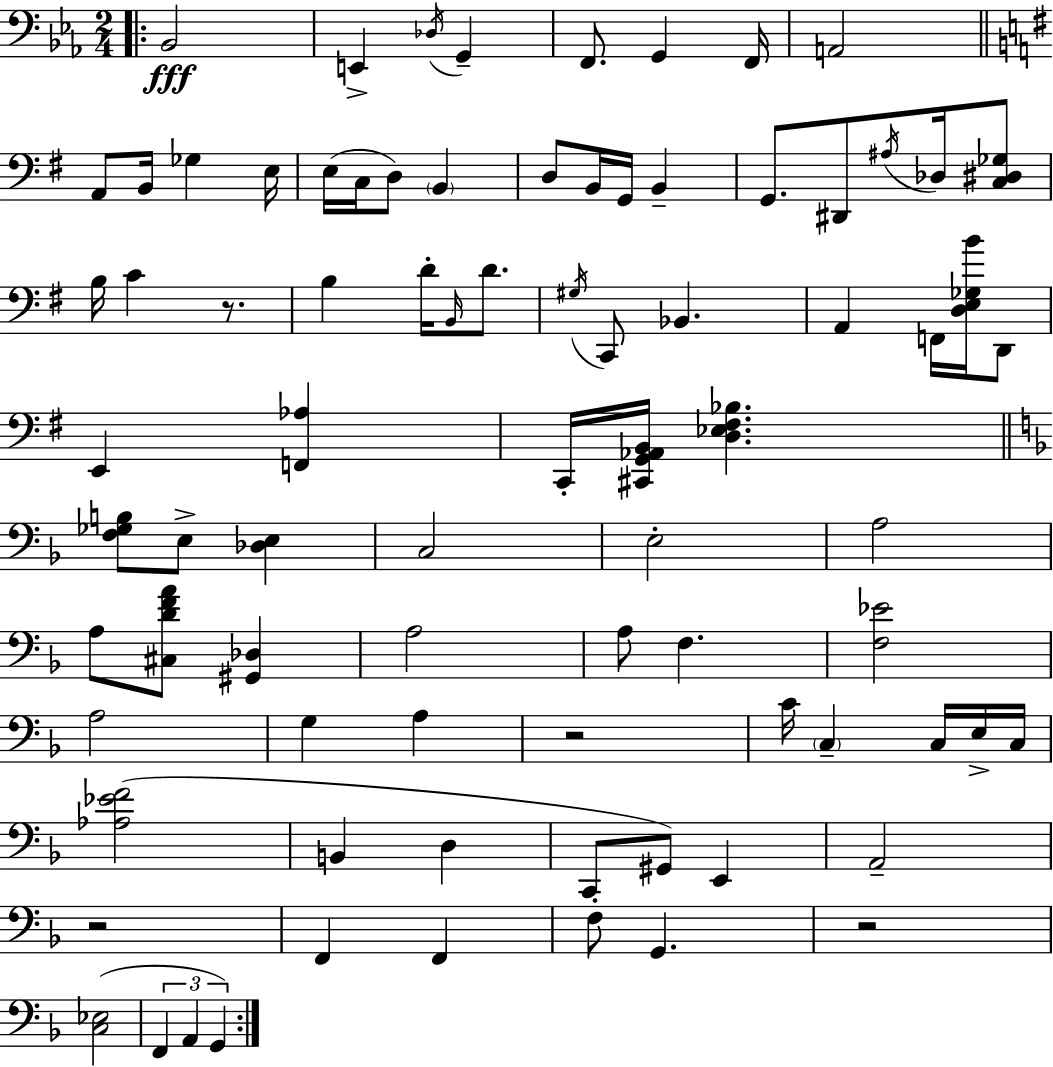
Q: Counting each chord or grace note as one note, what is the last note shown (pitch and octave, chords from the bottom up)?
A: G2